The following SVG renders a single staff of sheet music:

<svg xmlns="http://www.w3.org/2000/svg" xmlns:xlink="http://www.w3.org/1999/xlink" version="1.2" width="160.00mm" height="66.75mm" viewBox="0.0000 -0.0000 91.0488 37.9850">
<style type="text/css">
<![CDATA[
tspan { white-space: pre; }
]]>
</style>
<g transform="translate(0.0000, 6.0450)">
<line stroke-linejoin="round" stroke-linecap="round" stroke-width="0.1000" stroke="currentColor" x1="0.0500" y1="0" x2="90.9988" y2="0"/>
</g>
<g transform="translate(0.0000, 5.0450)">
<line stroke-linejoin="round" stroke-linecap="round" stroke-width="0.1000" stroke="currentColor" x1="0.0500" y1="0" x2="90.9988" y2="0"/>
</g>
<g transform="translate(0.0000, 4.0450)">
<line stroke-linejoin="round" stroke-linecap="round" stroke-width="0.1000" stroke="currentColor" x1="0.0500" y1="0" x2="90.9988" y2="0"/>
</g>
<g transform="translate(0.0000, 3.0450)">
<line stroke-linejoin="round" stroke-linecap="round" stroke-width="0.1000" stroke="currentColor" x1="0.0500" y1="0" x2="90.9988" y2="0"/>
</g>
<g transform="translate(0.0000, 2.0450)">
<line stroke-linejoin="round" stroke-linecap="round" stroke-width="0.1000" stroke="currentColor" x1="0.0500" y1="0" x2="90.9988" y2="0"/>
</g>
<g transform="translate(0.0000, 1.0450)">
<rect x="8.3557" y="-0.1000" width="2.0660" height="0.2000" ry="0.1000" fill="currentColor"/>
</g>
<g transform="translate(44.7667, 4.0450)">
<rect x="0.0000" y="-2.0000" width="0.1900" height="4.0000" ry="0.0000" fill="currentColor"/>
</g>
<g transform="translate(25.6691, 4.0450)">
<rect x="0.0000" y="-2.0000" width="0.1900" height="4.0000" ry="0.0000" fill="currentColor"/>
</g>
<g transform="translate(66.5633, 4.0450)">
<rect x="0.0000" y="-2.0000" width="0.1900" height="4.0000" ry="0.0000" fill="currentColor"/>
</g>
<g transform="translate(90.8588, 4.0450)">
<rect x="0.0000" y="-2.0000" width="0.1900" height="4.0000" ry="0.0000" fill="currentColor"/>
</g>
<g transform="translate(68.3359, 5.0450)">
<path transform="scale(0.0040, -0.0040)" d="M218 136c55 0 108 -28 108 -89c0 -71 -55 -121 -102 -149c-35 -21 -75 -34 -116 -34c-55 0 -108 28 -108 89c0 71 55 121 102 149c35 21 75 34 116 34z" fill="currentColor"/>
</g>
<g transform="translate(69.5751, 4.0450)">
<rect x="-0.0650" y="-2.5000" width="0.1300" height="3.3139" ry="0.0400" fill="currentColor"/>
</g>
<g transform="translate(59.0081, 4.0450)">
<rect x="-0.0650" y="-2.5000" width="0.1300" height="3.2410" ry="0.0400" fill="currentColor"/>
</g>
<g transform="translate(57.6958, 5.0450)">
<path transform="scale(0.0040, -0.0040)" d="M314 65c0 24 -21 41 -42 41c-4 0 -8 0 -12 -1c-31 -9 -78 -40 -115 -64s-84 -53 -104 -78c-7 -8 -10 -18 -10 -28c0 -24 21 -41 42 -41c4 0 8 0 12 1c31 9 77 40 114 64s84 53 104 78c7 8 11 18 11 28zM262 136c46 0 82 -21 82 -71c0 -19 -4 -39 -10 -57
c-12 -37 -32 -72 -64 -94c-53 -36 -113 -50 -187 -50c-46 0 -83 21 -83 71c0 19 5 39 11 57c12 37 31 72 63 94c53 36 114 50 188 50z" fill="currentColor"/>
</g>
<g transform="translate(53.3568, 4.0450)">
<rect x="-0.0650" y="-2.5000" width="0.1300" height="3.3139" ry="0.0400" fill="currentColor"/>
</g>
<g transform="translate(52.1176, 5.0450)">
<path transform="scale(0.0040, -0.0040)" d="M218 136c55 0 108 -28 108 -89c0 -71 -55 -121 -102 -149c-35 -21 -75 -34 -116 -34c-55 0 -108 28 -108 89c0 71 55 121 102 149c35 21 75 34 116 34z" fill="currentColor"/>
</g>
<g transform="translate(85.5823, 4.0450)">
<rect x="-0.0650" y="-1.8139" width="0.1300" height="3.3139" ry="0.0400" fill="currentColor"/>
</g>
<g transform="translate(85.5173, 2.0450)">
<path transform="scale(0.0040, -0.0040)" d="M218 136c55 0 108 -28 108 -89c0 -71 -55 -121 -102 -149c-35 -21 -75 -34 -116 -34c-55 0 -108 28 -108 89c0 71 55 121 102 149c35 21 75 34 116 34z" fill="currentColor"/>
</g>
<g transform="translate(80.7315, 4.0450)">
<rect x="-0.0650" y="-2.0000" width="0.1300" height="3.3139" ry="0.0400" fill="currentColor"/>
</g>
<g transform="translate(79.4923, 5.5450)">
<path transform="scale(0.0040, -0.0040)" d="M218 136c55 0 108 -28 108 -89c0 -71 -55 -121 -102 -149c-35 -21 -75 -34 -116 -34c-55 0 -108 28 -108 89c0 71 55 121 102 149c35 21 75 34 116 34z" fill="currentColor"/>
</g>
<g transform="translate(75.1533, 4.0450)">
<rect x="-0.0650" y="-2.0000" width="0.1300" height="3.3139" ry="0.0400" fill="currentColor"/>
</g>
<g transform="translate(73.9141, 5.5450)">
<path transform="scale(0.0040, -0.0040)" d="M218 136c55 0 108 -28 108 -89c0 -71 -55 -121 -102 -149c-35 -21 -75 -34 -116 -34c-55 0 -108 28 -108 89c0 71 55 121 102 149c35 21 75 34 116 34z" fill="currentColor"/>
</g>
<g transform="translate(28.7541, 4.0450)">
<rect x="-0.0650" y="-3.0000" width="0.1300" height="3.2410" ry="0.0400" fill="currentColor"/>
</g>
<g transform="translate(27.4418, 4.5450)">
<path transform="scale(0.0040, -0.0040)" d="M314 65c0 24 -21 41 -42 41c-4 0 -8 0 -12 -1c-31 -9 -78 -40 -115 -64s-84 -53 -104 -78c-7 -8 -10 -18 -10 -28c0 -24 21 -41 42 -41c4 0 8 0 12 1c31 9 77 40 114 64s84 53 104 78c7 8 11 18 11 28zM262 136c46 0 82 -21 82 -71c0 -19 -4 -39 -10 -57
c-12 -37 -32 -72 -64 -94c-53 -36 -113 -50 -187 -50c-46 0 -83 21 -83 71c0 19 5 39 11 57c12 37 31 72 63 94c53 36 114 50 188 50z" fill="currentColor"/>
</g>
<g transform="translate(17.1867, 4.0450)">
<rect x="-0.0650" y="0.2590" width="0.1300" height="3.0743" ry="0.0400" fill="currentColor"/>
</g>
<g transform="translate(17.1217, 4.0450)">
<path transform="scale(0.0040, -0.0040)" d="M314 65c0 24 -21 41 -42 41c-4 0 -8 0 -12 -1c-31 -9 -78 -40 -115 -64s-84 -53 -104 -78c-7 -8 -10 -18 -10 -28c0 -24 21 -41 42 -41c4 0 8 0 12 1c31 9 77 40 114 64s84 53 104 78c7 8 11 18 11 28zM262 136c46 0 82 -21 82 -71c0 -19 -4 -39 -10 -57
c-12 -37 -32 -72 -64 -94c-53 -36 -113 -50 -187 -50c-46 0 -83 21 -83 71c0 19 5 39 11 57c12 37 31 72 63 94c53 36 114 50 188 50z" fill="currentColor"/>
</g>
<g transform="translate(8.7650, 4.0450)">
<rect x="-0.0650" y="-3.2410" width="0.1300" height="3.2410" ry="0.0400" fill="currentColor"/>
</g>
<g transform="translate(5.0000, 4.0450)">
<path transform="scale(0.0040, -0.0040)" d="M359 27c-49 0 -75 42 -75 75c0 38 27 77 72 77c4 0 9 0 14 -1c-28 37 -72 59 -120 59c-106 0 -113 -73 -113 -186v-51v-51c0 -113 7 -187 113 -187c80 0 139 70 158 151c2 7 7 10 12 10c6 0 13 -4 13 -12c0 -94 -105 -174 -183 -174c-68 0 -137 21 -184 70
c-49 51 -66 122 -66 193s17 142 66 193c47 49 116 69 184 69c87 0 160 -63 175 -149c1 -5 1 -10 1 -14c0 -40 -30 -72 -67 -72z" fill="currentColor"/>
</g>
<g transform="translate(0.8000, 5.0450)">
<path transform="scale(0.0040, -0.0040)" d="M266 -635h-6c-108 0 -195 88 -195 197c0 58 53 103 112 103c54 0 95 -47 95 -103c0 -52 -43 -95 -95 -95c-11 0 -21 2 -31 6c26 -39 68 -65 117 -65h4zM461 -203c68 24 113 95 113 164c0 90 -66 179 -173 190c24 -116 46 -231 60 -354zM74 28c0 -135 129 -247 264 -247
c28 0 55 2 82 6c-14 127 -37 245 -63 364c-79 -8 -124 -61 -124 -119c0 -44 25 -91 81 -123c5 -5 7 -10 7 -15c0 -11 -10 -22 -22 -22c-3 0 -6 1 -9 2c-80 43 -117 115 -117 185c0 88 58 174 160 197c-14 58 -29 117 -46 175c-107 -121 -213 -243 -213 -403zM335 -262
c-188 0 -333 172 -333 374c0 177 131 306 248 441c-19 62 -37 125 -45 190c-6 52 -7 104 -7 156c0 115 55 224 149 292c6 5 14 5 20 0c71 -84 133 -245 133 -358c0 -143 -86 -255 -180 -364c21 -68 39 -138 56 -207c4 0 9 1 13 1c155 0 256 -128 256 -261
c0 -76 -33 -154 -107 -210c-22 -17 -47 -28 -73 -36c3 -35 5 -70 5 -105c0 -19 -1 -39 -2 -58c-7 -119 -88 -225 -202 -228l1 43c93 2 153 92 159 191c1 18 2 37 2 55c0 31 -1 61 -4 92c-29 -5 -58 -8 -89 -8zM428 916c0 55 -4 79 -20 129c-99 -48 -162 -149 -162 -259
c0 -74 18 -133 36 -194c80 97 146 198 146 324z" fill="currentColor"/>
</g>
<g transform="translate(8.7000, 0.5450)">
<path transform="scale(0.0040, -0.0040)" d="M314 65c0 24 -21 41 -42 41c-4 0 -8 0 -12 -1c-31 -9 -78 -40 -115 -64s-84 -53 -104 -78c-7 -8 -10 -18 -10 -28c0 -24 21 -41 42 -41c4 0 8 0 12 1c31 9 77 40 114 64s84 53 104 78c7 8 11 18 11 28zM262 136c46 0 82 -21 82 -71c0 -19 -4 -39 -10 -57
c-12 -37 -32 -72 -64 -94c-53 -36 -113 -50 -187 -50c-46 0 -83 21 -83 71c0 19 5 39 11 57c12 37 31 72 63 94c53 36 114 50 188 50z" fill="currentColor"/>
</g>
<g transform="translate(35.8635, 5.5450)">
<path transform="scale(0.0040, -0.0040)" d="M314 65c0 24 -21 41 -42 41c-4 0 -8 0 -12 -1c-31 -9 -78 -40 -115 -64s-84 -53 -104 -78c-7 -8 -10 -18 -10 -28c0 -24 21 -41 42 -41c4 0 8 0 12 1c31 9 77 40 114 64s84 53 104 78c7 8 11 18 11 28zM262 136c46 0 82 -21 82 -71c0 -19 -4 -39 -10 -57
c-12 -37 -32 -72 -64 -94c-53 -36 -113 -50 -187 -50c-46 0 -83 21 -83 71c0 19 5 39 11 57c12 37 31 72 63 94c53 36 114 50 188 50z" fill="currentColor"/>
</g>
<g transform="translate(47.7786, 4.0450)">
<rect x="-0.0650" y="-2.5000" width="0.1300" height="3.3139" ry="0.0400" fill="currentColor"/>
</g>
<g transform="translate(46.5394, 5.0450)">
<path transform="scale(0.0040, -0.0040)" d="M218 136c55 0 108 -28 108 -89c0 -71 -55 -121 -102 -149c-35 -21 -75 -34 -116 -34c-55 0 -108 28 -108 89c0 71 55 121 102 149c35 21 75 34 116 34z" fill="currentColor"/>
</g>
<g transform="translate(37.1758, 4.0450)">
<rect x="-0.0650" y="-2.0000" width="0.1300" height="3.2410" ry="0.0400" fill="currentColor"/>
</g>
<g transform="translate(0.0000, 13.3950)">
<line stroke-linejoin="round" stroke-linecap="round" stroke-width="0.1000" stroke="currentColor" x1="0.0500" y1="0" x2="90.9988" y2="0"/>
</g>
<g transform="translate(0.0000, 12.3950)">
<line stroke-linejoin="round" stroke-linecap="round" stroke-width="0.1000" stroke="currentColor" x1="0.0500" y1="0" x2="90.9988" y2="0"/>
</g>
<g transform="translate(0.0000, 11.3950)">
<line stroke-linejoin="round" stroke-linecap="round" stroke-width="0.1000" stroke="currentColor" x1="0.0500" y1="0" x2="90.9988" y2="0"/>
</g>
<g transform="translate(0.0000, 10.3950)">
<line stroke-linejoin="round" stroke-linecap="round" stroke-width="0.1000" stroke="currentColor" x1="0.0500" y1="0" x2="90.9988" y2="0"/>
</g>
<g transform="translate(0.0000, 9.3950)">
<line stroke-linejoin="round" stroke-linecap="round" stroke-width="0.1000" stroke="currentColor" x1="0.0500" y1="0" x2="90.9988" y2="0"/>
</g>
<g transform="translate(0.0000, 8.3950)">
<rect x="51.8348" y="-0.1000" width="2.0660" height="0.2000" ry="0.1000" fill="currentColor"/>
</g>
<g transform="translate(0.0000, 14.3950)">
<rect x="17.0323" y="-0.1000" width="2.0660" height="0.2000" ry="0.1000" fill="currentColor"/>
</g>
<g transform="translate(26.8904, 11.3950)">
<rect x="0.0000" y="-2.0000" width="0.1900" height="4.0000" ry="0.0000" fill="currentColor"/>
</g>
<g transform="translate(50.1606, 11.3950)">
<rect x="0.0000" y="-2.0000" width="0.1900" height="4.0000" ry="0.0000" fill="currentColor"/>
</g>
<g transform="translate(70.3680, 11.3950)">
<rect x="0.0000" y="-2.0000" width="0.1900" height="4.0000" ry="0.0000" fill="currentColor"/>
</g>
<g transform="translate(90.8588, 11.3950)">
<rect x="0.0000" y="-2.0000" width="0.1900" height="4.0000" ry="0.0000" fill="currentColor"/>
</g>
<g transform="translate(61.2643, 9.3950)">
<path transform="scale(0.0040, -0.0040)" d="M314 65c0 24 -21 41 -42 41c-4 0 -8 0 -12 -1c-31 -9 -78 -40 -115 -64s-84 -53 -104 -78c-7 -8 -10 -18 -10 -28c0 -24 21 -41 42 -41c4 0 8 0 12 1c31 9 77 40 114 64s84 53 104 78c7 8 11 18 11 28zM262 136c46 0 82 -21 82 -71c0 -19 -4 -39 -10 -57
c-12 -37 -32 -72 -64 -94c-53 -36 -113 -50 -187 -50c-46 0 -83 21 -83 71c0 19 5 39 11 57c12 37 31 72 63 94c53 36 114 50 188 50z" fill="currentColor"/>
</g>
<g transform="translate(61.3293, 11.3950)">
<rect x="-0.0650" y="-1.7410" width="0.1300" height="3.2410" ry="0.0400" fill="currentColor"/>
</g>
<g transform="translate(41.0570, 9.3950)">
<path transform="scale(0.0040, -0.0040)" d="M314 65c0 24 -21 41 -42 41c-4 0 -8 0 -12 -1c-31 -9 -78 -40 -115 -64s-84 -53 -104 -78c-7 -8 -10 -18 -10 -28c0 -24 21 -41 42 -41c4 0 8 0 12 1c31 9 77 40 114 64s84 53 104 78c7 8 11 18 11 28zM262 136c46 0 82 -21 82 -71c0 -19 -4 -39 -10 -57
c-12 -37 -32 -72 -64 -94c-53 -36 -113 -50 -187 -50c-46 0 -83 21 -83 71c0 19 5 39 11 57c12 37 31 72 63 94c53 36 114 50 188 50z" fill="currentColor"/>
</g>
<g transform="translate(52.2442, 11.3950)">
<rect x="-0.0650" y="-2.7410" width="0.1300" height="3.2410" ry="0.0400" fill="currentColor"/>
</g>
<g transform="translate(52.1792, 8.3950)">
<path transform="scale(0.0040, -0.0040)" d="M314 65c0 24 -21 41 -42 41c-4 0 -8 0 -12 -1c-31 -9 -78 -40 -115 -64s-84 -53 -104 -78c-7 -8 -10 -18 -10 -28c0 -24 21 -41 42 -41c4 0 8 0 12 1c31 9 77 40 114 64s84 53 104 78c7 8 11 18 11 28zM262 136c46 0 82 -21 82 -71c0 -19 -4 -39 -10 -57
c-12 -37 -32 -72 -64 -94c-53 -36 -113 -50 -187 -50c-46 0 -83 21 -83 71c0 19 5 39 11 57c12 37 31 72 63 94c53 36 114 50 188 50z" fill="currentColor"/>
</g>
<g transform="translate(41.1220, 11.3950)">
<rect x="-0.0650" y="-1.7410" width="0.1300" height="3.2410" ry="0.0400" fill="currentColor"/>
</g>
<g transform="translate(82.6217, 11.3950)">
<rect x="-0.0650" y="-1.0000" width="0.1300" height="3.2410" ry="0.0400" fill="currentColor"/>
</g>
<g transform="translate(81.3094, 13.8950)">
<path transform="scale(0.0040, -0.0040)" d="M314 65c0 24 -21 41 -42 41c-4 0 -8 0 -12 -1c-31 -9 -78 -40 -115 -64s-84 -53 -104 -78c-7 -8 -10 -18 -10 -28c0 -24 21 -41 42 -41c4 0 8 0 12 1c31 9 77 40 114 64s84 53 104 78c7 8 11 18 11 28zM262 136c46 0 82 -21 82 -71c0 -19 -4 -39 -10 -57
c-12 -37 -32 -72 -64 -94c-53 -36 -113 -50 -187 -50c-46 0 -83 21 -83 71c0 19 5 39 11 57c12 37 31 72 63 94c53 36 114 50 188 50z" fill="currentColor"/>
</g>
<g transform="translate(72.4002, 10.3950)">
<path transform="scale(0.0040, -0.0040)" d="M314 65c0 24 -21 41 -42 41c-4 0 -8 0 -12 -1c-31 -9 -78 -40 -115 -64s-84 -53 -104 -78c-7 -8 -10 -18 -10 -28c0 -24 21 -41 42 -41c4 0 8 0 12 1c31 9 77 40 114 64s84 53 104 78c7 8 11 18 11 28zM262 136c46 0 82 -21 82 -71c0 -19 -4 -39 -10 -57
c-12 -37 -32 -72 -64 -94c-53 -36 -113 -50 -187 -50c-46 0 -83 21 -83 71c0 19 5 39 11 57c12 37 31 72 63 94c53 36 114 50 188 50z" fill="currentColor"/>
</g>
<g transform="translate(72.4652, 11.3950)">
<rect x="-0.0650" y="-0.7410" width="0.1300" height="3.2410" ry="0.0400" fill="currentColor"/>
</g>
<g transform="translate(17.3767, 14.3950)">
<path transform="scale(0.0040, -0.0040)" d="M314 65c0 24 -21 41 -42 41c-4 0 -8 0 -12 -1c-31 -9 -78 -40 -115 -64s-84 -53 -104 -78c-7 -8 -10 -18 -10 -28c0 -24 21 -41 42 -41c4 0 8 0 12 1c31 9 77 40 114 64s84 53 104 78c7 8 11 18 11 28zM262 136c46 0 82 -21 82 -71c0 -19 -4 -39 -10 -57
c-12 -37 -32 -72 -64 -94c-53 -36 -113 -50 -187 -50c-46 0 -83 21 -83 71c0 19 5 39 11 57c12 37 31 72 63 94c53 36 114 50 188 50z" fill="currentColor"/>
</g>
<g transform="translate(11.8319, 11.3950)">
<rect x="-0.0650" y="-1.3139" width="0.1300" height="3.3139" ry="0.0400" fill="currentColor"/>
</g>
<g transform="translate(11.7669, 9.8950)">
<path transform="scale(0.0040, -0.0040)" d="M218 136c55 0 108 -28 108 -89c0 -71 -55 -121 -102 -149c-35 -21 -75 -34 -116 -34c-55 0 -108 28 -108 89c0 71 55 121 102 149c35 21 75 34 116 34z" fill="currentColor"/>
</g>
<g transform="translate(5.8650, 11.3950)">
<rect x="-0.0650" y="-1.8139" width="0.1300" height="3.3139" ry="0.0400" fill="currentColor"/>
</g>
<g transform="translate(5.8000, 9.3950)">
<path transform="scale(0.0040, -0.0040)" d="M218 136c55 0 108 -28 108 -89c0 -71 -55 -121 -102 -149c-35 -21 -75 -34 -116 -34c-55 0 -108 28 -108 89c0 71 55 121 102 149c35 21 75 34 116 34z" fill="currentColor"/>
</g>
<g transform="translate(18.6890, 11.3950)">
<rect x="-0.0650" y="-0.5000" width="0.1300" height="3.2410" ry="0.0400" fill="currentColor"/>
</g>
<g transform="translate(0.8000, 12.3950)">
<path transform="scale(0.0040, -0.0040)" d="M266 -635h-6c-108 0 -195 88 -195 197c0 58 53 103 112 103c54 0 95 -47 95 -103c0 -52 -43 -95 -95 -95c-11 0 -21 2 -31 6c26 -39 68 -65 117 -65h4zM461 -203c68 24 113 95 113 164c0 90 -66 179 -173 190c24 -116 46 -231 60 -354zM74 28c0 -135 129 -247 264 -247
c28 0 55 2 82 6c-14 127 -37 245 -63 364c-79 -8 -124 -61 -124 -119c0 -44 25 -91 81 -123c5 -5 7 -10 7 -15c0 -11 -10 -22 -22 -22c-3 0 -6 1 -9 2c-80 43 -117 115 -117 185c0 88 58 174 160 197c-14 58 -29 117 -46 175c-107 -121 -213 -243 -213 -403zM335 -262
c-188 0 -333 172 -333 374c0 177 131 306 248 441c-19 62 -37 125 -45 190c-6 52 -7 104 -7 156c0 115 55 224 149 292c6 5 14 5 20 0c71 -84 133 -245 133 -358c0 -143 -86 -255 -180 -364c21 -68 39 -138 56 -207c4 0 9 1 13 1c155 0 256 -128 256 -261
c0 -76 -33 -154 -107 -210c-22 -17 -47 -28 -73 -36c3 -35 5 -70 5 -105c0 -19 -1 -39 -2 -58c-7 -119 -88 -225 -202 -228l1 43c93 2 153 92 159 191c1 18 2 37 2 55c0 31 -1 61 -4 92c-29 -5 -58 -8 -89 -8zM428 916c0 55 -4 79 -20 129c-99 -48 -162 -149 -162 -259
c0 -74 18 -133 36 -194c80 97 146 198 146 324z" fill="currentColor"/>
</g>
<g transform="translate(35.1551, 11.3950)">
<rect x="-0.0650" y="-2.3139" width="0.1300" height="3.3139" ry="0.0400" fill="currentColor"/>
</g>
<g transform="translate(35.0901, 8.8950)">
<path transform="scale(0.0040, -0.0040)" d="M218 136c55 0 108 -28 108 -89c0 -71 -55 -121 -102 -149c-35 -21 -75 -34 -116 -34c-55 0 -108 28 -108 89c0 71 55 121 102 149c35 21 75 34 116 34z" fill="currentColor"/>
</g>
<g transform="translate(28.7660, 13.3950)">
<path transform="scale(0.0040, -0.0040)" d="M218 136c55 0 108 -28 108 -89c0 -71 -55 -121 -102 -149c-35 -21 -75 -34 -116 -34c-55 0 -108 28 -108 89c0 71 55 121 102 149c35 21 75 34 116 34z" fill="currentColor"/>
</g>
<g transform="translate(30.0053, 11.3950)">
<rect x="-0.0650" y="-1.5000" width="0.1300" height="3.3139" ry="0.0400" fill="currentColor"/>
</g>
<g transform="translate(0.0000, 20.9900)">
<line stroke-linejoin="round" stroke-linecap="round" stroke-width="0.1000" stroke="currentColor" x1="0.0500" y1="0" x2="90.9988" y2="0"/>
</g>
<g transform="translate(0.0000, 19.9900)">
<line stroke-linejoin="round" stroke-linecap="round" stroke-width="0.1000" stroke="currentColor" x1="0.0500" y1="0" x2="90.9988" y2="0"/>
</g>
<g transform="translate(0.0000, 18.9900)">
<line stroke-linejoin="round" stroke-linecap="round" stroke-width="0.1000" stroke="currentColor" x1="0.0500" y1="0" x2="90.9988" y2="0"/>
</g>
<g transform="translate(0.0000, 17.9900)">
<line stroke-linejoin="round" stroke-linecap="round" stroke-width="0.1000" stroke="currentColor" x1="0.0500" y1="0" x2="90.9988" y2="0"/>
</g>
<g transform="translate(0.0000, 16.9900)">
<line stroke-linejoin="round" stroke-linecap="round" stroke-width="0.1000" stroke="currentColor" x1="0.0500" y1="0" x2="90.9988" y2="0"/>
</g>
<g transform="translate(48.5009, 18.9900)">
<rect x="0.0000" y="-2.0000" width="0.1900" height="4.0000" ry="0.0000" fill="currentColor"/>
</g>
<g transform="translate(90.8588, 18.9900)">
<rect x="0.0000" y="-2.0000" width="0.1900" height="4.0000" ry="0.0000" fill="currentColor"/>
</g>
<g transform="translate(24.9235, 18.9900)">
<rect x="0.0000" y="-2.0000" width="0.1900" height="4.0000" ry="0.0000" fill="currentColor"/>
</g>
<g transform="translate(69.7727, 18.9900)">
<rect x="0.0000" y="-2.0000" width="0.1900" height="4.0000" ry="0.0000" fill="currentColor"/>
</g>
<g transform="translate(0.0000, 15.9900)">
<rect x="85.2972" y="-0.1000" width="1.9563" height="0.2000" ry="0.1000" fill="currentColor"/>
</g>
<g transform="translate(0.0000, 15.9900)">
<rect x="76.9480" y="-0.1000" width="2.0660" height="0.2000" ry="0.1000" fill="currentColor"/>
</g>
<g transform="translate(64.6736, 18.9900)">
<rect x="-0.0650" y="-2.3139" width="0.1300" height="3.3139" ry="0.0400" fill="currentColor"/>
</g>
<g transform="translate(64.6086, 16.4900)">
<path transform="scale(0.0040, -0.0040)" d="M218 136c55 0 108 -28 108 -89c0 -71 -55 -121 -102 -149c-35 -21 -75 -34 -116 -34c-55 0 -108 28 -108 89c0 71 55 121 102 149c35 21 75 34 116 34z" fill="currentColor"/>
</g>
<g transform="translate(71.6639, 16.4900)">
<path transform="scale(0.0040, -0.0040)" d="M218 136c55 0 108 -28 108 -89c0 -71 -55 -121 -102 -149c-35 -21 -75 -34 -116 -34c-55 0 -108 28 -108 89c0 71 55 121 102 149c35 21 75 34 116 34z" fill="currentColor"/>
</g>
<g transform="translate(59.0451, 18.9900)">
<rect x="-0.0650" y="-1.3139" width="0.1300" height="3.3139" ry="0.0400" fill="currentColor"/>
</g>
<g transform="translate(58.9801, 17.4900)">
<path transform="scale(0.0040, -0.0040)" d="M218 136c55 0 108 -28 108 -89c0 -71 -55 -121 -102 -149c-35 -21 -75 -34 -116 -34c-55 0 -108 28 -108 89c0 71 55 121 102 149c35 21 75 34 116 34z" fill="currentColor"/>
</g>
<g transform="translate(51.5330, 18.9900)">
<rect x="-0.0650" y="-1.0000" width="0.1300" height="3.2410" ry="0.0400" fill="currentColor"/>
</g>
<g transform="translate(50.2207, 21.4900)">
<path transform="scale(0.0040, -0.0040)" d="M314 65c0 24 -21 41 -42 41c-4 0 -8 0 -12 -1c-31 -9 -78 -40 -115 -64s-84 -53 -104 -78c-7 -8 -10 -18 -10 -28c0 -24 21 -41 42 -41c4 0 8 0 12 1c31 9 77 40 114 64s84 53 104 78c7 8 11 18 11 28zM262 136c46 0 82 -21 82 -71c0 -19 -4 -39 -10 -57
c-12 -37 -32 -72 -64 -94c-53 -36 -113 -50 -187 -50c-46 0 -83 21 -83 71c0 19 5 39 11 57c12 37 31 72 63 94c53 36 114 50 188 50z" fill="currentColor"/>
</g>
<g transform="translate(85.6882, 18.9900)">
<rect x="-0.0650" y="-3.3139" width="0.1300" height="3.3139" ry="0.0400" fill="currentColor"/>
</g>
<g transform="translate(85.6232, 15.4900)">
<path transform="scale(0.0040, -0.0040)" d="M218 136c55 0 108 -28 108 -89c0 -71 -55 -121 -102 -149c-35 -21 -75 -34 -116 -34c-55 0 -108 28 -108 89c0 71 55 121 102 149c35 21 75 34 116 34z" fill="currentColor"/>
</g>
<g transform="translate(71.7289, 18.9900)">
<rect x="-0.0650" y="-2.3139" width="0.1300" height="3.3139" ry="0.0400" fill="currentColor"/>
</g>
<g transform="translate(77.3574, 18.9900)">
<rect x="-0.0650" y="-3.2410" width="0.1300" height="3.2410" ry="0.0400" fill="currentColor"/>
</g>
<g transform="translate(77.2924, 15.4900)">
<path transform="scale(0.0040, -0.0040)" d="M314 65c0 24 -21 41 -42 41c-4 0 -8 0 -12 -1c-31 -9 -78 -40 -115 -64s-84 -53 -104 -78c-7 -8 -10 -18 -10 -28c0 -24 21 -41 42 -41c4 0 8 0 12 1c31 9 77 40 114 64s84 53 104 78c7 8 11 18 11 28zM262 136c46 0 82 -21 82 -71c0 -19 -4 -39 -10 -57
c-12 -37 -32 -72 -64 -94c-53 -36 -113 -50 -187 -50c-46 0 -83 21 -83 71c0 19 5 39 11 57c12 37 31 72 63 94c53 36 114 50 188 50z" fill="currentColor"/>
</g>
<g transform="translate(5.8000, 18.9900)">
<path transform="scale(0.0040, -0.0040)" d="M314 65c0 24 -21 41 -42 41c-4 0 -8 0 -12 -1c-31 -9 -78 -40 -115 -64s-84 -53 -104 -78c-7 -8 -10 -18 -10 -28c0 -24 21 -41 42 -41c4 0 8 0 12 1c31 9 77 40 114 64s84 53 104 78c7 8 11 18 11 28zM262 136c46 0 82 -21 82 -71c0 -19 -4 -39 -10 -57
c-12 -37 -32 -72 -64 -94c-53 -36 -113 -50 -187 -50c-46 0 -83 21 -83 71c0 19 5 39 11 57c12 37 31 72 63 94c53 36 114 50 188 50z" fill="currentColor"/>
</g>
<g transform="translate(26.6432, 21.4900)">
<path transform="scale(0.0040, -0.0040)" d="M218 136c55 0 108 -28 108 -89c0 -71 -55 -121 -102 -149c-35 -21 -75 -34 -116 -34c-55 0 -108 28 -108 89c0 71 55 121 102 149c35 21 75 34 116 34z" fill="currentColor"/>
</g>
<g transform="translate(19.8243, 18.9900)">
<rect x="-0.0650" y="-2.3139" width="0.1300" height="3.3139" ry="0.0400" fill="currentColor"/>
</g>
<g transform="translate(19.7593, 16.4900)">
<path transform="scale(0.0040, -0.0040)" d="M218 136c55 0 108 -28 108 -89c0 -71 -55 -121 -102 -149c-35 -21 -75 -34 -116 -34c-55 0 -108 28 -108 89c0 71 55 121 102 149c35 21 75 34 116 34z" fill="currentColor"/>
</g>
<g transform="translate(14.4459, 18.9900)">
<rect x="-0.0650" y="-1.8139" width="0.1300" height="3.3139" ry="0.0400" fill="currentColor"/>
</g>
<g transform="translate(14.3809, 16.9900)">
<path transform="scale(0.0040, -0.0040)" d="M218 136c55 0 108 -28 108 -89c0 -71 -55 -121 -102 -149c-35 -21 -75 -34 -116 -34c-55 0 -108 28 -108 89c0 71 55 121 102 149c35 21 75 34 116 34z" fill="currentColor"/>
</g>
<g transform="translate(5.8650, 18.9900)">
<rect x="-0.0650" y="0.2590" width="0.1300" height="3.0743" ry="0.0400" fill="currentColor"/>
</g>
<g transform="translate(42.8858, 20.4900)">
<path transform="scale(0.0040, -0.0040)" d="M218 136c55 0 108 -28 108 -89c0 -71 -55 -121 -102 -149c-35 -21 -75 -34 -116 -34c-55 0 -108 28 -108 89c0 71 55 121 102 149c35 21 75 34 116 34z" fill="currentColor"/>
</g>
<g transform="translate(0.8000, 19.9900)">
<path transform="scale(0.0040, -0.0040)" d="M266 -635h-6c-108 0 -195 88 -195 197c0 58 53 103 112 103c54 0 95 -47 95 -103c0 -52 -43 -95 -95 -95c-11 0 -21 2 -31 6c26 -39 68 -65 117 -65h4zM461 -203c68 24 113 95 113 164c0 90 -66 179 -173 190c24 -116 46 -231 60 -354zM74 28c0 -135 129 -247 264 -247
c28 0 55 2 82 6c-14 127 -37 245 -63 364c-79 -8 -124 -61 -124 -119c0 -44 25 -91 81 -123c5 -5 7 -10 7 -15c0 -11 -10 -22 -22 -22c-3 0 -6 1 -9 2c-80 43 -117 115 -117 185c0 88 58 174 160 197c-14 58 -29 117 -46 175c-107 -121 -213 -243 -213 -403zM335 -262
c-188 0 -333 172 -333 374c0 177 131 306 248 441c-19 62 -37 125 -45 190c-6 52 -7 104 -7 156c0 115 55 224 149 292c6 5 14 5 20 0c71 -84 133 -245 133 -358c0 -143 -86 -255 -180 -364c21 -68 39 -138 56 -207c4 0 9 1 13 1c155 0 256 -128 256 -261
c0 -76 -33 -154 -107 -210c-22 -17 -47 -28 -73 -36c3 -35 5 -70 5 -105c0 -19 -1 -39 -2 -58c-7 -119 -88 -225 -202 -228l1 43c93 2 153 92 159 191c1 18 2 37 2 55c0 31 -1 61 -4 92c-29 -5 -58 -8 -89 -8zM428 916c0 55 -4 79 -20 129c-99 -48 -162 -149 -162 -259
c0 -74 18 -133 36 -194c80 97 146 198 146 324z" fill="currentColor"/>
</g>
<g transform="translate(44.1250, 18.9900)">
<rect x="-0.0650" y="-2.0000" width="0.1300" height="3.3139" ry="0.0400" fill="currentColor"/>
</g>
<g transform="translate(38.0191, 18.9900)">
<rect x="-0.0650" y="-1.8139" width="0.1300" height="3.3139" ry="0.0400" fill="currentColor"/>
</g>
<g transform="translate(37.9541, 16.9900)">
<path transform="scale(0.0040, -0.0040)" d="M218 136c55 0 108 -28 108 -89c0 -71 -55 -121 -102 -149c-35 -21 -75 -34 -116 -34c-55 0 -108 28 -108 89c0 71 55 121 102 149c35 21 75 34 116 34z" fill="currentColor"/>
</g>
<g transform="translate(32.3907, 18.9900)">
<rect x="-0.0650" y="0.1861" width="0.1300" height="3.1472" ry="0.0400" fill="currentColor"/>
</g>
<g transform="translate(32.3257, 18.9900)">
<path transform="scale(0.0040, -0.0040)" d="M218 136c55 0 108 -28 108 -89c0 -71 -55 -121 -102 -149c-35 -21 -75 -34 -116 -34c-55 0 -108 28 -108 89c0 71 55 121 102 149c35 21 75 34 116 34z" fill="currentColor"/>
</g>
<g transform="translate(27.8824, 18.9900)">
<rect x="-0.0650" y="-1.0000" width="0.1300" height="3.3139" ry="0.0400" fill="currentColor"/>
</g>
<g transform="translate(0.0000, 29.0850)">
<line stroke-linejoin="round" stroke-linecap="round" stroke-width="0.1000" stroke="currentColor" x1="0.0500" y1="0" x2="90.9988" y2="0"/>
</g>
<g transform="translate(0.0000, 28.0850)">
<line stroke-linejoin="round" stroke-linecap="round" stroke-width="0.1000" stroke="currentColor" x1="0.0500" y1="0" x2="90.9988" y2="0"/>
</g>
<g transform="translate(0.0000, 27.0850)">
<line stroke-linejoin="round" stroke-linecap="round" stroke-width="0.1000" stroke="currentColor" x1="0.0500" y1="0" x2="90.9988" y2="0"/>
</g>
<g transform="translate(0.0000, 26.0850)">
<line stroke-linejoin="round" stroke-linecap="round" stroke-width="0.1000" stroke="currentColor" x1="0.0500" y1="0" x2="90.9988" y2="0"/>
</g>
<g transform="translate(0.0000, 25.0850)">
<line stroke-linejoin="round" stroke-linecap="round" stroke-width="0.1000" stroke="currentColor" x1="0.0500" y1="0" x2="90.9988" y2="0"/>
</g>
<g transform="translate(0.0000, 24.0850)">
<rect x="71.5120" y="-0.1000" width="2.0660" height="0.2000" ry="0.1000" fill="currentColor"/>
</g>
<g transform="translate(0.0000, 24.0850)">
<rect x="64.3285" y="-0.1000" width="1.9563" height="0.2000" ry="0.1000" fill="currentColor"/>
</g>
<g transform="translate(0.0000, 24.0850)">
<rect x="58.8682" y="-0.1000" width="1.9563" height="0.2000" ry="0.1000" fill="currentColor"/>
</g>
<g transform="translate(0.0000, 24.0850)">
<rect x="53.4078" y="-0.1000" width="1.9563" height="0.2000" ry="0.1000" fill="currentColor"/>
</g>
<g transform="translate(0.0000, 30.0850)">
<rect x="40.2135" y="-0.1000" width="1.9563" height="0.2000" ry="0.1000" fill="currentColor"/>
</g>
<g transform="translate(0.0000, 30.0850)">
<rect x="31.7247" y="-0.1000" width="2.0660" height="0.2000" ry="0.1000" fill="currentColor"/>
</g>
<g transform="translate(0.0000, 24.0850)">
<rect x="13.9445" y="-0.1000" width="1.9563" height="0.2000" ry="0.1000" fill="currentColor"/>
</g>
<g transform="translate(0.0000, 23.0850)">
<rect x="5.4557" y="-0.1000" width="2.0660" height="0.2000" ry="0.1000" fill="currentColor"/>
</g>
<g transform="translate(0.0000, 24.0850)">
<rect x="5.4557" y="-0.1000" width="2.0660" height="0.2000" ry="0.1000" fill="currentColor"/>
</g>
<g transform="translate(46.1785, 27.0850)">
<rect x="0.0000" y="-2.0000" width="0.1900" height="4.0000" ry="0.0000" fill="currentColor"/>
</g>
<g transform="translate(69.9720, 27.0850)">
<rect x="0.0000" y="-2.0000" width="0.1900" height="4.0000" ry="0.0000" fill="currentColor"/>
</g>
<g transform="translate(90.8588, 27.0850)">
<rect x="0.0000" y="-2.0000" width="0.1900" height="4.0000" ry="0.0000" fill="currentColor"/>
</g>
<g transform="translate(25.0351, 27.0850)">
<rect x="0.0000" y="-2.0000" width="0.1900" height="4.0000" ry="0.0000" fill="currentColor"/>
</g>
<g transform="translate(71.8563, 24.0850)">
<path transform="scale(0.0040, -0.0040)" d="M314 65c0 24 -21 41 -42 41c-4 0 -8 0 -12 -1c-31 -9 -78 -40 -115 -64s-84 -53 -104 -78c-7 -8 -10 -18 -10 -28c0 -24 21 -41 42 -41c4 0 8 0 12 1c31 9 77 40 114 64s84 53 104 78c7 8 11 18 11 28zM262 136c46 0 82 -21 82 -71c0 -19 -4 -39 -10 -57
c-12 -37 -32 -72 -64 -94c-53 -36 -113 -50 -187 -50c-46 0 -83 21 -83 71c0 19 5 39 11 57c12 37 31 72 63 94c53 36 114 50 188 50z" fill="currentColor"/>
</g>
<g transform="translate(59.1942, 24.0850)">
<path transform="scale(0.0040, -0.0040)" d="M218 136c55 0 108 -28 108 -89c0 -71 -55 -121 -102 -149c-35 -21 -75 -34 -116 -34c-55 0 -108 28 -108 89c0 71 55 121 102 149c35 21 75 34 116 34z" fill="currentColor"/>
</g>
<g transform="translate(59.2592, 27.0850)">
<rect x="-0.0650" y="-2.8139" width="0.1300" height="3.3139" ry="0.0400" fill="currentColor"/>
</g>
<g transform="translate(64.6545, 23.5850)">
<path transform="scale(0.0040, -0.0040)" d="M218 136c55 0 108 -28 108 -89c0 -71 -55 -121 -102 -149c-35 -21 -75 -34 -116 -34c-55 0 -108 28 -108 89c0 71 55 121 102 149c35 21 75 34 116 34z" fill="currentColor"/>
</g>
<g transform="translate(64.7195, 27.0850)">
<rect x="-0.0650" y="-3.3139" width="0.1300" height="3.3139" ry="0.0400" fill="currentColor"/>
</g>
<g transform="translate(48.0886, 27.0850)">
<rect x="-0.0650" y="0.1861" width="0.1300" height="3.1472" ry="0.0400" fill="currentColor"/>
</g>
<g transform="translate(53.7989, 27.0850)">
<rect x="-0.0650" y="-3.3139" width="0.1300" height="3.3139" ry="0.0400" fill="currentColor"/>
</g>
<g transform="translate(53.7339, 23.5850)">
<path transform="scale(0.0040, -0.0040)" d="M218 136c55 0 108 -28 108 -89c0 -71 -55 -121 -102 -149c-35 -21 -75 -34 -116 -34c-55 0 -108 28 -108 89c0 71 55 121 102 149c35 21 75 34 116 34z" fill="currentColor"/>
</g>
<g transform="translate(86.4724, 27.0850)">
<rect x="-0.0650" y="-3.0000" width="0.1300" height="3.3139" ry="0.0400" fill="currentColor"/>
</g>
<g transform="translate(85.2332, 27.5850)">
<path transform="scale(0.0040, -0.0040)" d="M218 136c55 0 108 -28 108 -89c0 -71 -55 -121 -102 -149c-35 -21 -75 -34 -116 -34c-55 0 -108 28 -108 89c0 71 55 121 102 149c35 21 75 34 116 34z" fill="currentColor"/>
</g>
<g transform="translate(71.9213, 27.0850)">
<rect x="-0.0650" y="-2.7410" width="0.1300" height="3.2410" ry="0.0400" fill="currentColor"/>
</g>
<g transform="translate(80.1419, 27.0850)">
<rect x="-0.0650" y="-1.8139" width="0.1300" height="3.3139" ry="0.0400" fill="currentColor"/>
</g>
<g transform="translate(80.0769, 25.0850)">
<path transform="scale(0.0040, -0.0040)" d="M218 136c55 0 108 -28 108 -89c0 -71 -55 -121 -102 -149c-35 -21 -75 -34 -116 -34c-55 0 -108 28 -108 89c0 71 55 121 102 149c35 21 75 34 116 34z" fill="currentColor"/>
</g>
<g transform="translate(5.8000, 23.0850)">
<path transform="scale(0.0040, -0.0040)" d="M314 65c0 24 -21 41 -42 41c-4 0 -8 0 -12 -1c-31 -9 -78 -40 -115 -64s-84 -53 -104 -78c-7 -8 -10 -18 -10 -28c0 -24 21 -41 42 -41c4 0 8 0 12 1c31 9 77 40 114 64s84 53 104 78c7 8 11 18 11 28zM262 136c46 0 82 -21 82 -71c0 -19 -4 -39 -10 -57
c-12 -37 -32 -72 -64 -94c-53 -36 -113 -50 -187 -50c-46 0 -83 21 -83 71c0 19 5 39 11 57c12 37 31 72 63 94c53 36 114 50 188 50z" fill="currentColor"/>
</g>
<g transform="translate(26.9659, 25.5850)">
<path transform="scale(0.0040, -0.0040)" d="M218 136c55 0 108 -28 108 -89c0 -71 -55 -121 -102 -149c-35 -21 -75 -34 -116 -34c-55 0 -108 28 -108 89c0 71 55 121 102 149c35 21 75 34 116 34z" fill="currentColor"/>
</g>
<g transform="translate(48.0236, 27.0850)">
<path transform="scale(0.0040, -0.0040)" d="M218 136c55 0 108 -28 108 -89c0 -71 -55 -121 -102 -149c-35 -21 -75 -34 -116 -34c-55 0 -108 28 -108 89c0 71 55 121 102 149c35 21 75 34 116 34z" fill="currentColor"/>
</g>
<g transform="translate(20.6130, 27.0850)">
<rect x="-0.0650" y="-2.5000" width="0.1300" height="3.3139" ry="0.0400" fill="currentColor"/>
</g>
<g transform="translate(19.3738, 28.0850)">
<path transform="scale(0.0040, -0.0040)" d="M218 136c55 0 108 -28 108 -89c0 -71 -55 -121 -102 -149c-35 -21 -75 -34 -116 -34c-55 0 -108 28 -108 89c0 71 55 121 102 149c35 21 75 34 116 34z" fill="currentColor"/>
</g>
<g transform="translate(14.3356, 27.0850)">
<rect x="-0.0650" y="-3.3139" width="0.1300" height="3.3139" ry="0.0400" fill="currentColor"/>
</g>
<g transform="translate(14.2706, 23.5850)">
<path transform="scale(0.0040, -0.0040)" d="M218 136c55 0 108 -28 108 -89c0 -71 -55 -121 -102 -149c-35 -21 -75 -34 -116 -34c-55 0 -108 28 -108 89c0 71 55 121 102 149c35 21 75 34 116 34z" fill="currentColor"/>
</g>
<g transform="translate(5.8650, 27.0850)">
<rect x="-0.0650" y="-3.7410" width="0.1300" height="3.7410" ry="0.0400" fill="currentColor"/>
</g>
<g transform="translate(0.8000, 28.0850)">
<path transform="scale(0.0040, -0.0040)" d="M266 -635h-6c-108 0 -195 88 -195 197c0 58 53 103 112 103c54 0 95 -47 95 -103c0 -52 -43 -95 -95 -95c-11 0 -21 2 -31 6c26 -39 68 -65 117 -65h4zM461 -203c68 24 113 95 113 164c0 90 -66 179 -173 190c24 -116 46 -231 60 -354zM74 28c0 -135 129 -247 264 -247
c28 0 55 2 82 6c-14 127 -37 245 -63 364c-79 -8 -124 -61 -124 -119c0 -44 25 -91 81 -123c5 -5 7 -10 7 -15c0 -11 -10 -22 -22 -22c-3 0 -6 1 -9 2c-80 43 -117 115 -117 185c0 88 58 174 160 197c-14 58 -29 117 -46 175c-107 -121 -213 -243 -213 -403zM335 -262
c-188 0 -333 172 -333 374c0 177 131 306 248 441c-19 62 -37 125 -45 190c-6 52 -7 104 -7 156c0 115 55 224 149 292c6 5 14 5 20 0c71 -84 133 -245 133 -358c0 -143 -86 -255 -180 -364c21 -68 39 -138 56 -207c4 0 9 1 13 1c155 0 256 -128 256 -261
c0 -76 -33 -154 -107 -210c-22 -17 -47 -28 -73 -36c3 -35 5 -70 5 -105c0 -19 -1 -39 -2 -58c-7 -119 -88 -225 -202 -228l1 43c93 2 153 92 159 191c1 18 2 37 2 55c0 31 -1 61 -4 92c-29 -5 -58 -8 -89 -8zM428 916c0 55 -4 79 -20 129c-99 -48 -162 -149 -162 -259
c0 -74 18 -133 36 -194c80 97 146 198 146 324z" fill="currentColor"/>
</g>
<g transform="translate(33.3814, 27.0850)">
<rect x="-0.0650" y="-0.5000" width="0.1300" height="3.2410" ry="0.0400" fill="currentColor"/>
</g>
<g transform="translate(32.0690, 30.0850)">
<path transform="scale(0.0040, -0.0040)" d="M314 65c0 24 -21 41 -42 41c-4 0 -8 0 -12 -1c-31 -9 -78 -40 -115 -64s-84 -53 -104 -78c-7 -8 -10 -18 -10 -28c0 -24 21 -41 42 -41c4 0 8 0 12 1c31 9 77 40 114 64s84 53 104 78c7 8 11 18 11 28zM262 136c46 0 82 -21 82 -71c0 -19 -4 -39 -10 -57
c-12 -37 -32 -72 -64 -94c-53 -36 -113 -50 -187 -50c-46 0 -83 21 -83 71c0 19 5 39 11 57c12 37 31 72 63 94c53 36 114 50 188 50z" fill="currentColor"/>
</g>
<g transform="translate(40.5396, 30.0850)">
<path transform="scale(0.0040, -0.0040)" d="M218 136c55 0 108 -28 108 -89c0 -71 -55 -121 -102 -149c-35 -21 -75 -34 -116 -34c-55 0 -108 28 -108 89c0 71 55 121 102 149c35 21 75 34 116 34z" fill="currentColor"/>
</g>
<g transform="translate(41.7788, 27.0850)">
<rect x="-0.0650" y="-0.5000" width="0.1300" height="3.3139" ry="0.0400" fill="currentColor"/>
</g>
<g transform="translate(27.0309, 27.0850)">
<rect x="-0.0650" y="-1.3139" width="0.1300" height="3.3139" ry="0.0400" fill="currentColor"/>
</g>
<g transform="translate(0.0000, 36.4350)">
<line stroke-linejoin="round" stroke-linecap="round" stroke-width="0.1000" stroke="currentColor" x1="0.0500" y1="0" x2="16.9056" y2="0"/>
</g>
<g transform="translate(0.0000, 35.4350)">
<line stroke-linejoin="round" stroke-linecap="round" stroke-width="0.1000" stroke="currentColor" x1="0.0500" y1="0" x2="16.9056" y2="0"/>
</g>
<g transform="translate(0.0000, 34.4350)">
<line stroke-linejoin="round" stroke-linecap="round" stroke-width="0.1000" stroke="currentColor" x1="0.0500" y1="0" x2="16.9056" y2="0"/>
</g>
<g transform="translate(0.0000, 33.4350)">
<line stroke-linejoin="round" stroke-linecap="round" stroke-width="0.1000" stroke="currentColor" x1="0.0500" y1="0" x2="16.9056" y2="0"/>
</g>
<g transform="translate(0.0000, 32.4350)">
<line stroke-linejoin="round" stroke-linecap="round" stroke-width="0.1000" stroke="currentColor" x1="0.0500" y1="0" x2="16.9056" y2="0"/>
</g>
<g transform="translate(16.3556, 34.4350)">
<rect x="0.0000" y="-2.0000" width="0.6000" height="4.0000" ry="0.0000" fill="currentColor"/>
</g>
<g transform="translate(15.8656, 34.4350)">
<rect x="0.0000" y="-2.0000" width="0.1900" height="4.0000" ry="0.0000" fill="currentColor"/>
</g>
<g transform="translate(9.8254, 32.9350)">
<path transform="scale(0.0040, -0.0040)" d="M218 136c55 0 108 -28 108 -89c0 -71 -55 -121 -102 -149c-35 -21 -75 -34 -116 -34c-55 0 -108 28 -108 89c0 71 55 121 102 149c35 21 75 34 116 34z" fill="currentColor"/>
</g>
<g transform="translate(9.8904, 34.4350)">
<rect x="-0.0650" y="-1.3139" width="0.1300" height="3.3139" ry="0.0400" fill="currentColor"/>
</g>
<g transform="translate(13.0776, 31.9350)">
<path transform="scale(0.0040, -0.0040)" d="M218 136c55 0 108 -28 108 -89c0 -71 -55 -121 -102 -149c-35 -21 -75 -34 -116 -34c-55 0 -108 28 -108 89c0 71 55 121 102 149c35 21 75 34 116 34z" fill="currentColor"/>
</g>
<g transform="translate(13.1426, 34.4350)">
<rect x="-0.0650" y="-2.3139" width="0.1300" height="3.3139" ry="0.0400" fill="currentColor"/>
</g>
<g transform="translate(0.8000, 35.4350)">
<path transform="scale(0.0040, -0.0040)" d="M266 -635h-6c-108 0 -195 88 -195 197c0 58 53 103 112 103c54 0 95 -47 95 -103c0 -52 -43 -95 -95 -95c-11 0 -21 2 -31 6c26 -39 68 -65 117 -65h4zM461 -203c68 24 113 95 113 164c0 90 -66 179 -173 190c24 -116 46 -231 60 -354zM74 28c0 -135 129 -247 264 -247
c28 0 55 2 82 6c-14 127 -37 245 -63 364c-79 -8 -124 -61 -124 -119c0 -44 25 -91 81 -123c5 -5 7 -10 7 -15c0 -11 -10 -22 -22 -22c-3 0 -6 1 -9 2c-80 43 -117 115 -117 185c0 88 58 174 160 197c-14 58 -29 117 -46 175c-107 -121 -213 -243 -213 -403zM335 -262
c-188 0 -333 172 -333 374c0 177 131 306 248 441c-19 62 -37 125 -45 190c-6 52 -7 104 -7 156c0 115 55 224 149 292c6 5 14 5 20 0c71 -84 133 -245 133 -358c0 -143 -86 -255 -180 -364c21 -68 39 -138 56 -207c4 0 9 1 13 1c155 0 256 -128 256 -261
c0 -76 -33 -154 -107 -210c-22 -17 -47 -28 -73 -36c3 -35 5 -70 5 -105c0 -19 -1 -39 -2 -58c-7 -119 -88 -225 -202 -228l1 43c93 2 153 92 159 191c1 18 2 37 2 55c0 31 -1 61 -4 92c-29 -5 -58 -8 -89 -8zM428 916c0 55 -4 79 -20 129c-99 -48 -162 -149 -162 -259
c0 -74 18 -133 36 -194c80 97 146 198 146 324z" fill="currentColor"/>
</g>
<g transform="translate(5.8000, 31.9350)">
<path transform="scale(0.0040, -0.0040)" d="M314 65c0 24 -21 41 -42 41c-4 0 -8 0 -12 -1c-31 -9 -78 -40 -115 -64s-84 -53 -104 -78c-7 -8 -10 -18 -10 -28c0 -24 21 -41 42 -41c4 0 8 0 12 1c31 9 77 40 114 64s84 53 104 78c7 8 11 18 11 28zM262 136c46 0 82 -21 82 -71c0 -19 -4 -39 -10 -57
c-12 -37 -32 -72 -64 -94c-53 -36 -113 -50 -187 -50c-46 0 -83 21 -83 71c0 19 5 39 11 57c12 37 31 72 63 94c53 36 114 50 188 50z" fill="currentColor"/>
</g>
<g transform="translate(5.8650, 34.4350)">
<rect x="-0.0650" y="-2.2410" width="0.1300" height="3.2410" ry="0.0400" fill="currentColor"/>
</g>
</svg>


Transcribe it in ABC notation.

X:1
T:
M:C
L:1/8
K:C
b4 B4 | A4 F4 | G2 G2 G4 | G2 F2 F2 f2 |
f2 e2 C4 | E2 g2 f4 | a4 f4 | d4 D4 |
B4 f2 g2 | D2 B2 f2 F2 | D4 e2 g2 | g2 b4 b2 |
c'4 b2 G2 | e2 C4 C2 | B2 b2 a2 b2 | a4 f2 A2 |
g4 e2 g2 |]